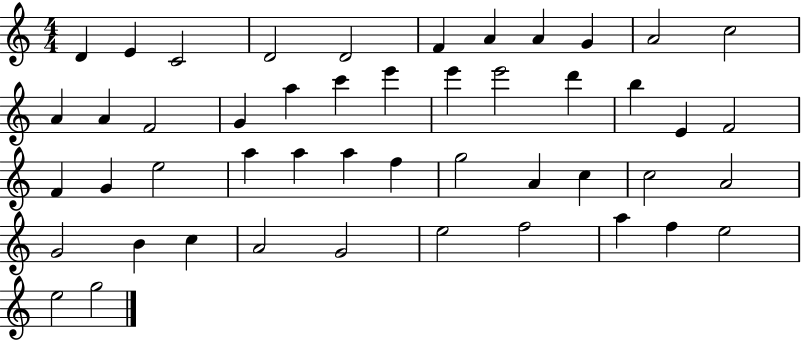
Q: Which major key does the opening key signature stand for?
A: C major